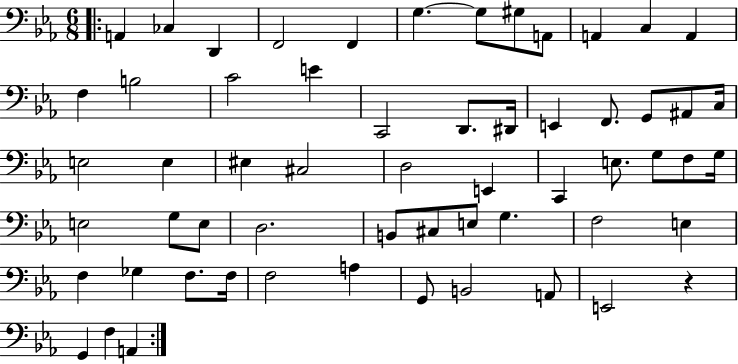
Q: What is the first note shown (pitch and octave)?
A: A2